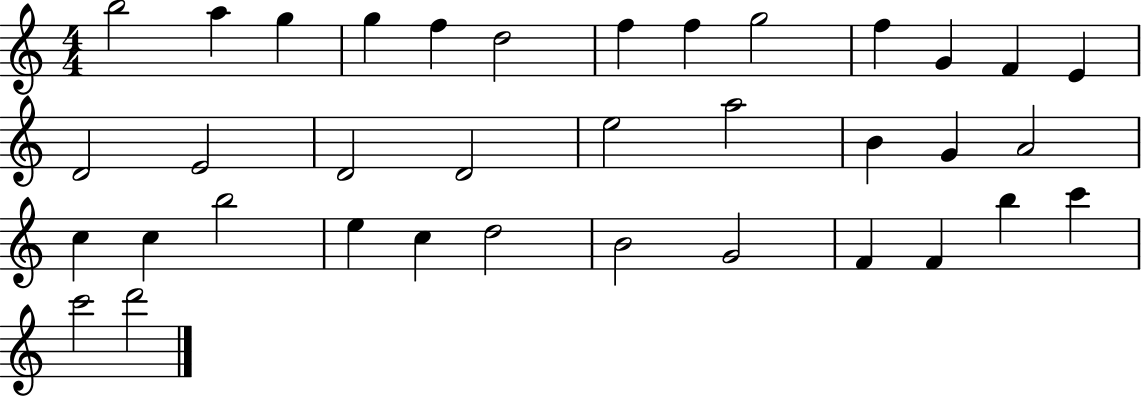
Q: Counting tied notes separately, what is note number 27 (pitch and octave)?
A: C5